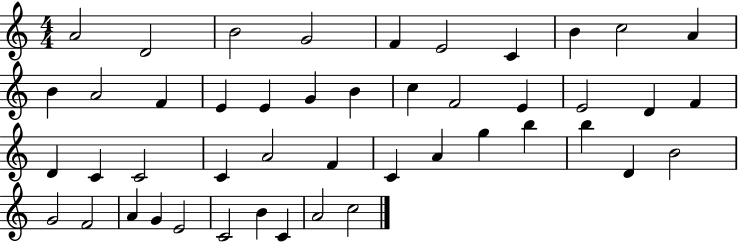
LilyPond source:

{
  \clef treble
  \numericTimeSignature
  \time 4/4
  \key c \major
  a'2 d'2 | b'2 g'2 | f'4 e'2 c'4 | b'4 c''2 a'4 | \break b'4 a'2 f'4 | e'4 e'4 g'4 b'4 | c''4 f'2 e'4 | e'2 d'4 f'4 | \break d'4 c'4 c'2 | c'4 a'2 f'4 | c'4 a'4 g''4 b''4 | b''4 d'4 b'2 | \break g'2 f'2 | a'4 g'4 e'2 | c'2 b'4 c'4 | a'2 c''2 | \break \bar "|."
}